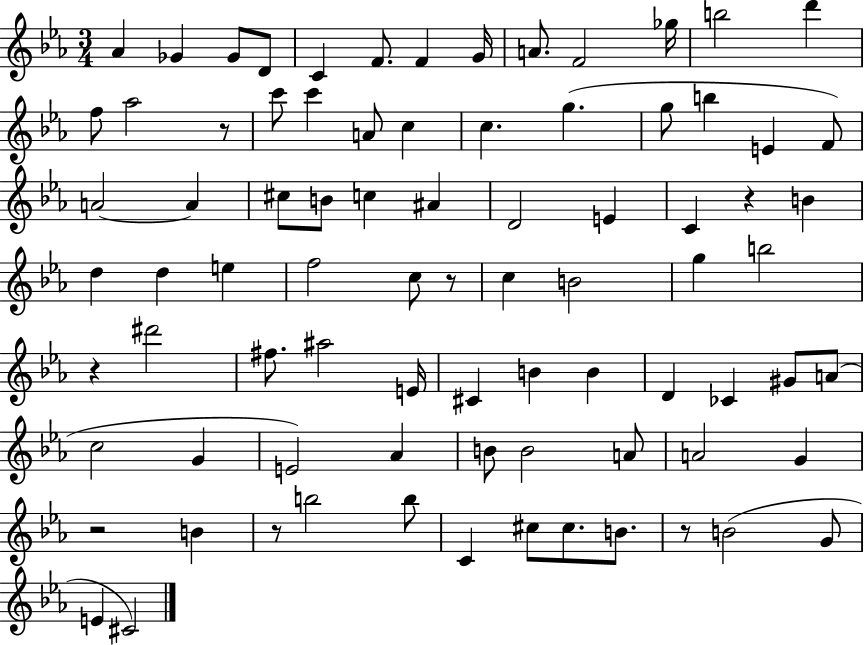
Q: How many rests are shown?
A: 7